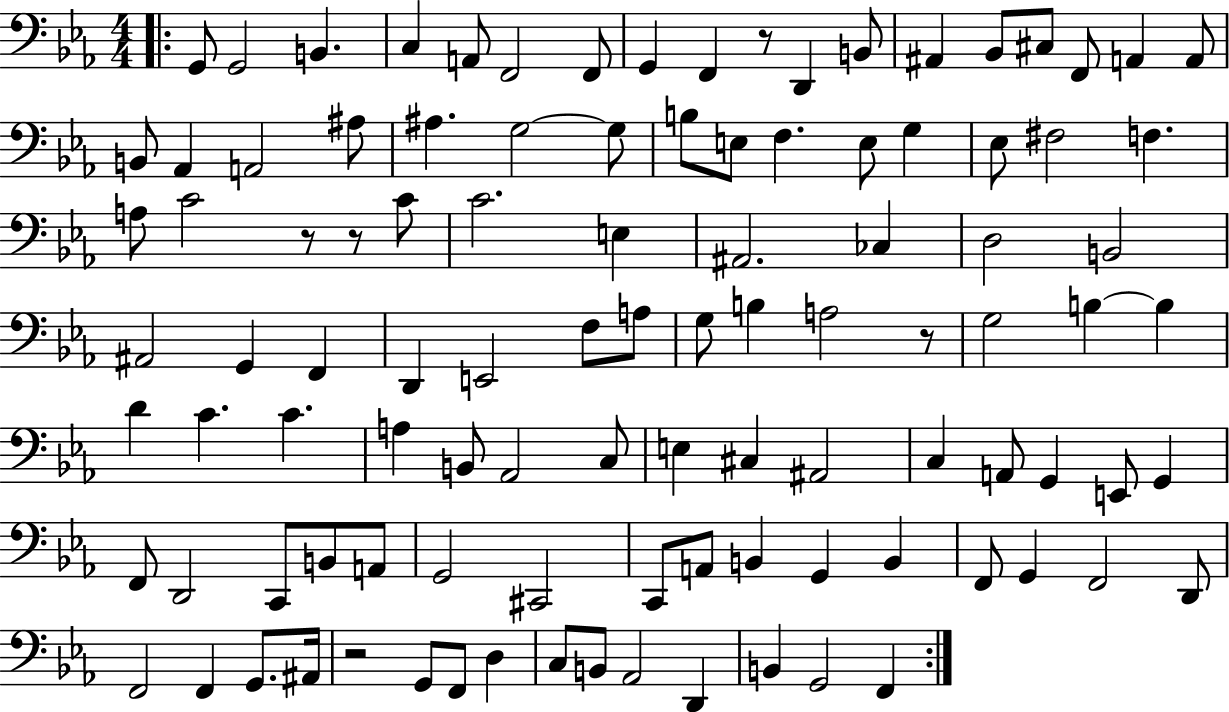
G2/e G2/h B2/q. C3/q A2/e F2/h F2/e G2/q F2/q R/e D2/q B2/e A#2/q Bb2/e C#3/e F2/e A2/q A2/e B2/e Ab2/q A2/h A#3/e A#3/q. G3/h G3/e B3/e E3/e F3/q. E3/e G3/q Eb3/e F#3/h F3/q. A3/e C4/h R/e R/e C4/e C4/h. E3/q A#2/h. Cb3/q D3/h B2/h A#2/h G2/q F2/q D2/q E2/h F3/e A3/e G3/e B3/q A3/h R/e G3/h B3/q B3/q D4/q C4/q. C4/q. A3/q B2/e Ab2/h C3/e E3/q C#3/q A#2/h C3/q A2/e G2/q E2/e G2/q F2/e D2/h C2/e B2/e A2/e G2/h C#2/h C2/e A2/e B2/q G2/q B2/q F2/e G2/q F2/h D2/e F2/h F2/q G2/e. A#2/s R/h G2/e F2/e D3/q C3/e B2/e Ab2/h D2/q B2/q G2/h F2/q